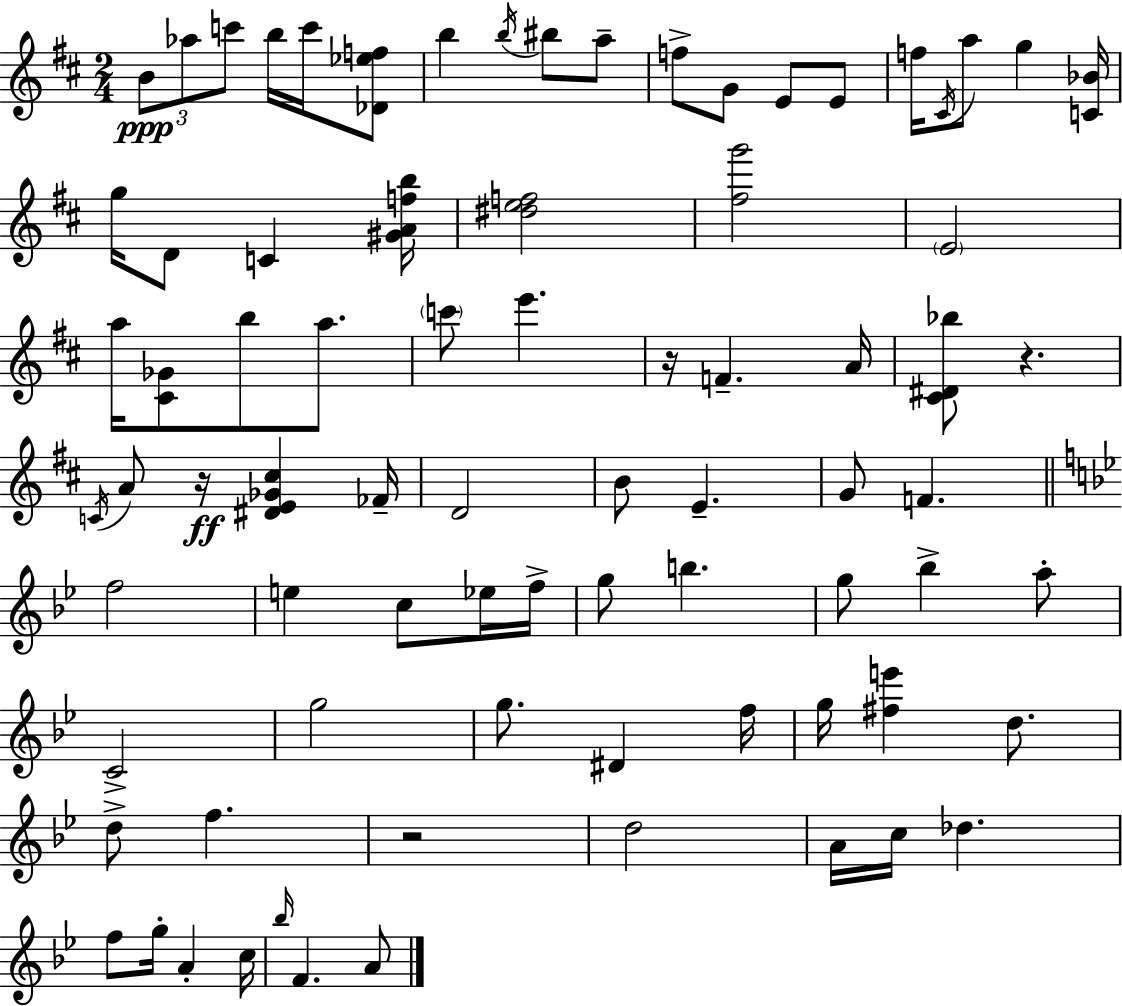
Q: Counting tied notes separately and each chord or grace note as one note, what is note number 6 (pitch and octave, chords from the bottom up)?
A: [Db4,Eb5,F5]